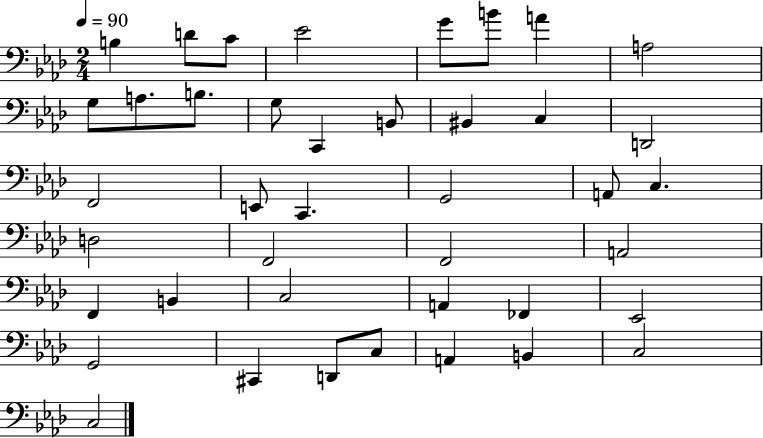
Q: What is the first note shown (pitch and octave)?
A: B3